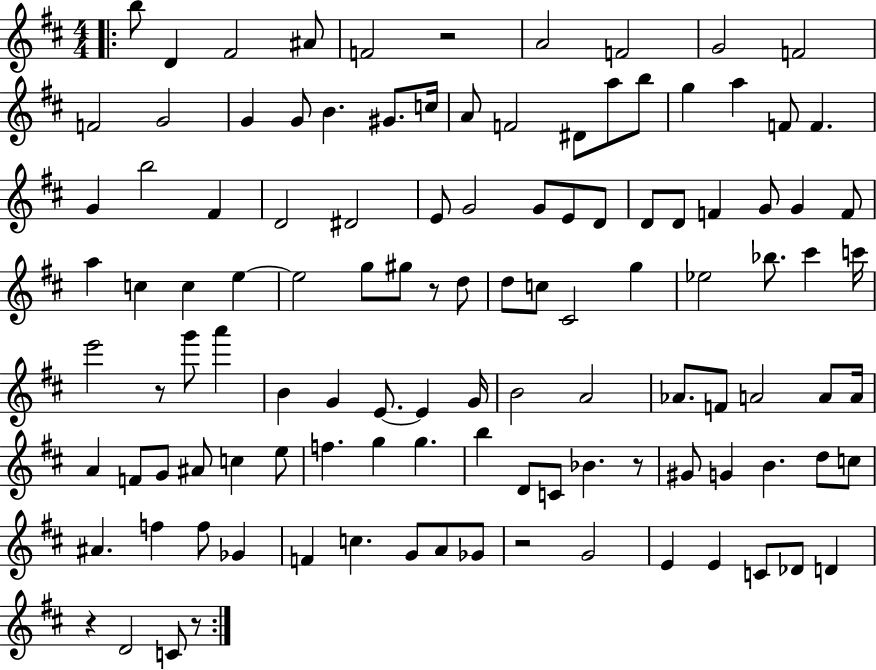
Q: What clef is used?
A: treble